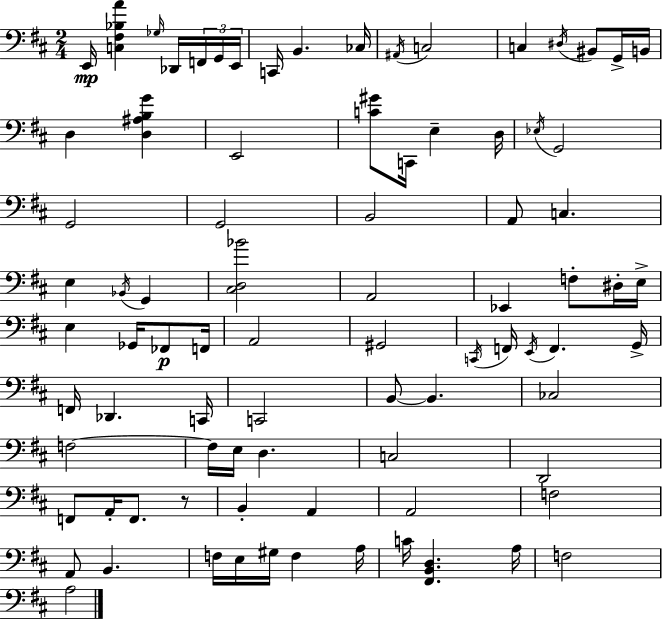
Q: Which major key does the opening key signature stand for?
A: D major